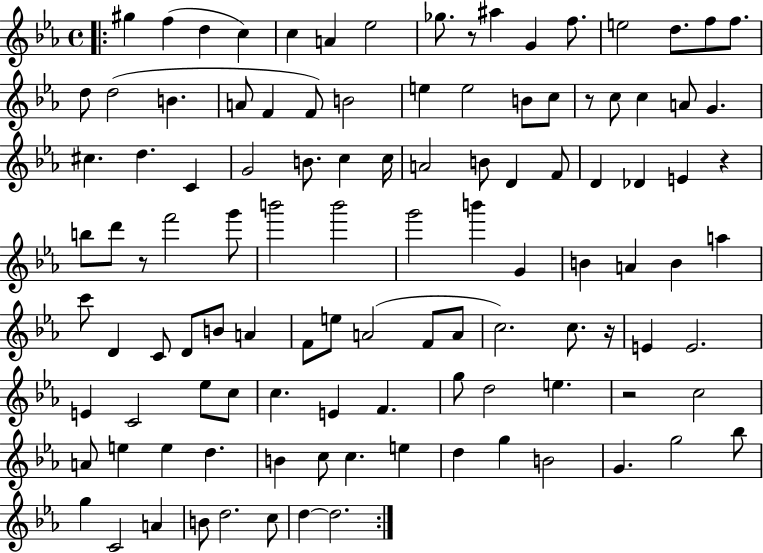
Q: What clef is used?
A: treble